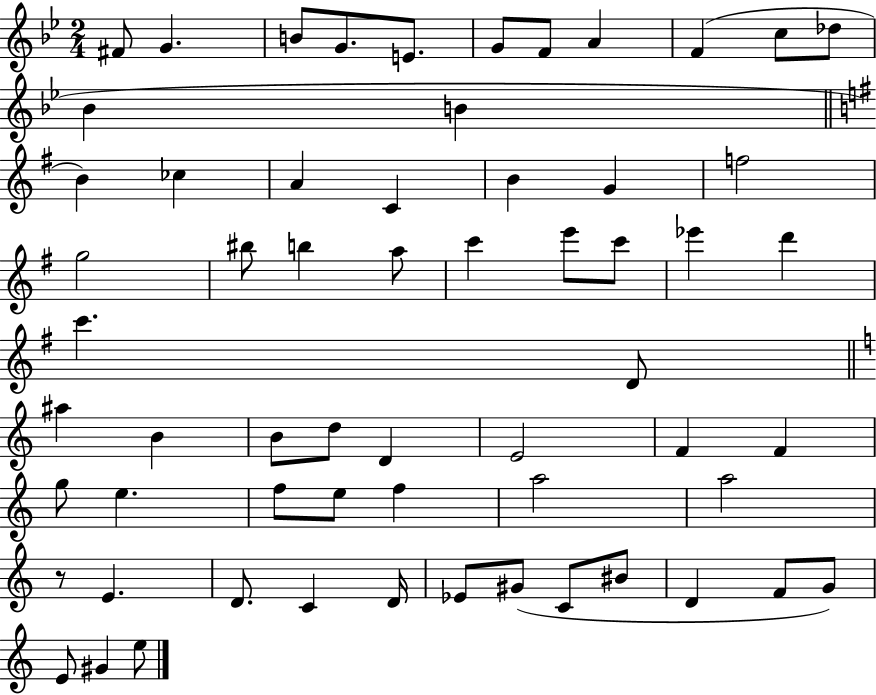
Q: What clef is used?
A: treble